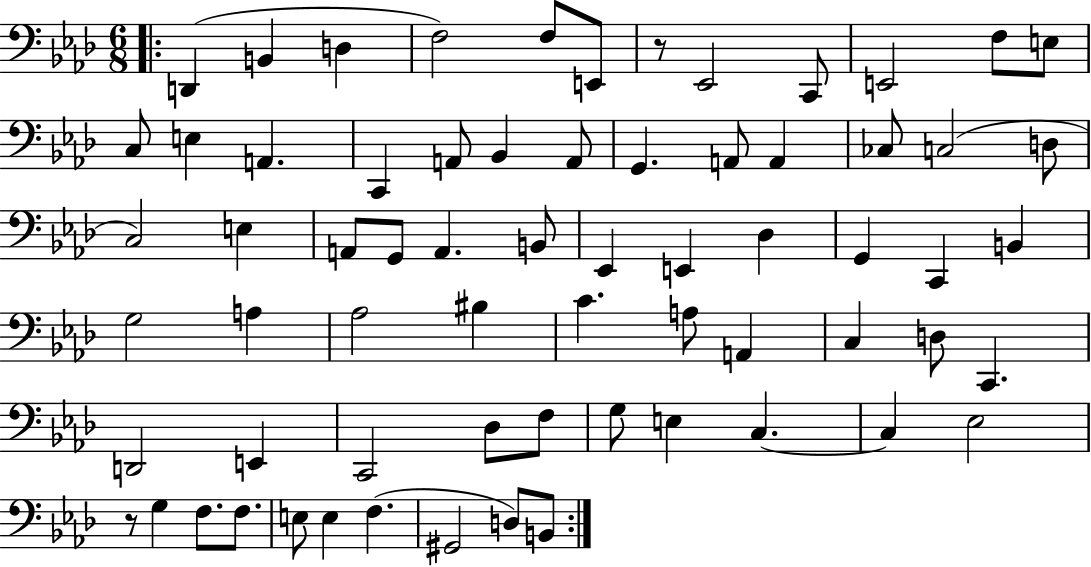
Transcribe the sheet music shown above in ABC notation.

X:1
T:
M:6/8
L:1/8
K:Ab clef=bass
|: (=D,,2 =B,,2 =D,2 | F,4) F, =E,, | z E,,4 C,, | =E,,4 F, =E, |
C, =E,2 =A,,3 | C,,2 =A,, B,,2 =A,, | G,,3 =A,, =A,,2 | _C, (=C,4 =D, |
C,4) =E,2 | =A,, G,, =A,,3 =B,, | E,,2 =E,,2 D,2 | G,,2 C,,2 =B,,2 |
G,4 =A,2 | A,4 ^B,2 | C3 =A, =A,,2 | C,2 =D, C,,3 |
=D,,4 =E,,2 | C,,4 D, F, | G, =E,2 C,3- | C,2 E,4 |
z G,2 F,3/2 F,3/2 | =E, =E,2 (F,3 | ^G,,4 =D,) =B,, :|